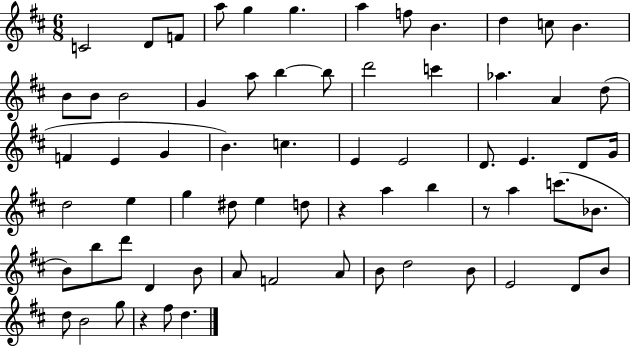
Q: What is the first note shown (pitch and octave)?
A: C4